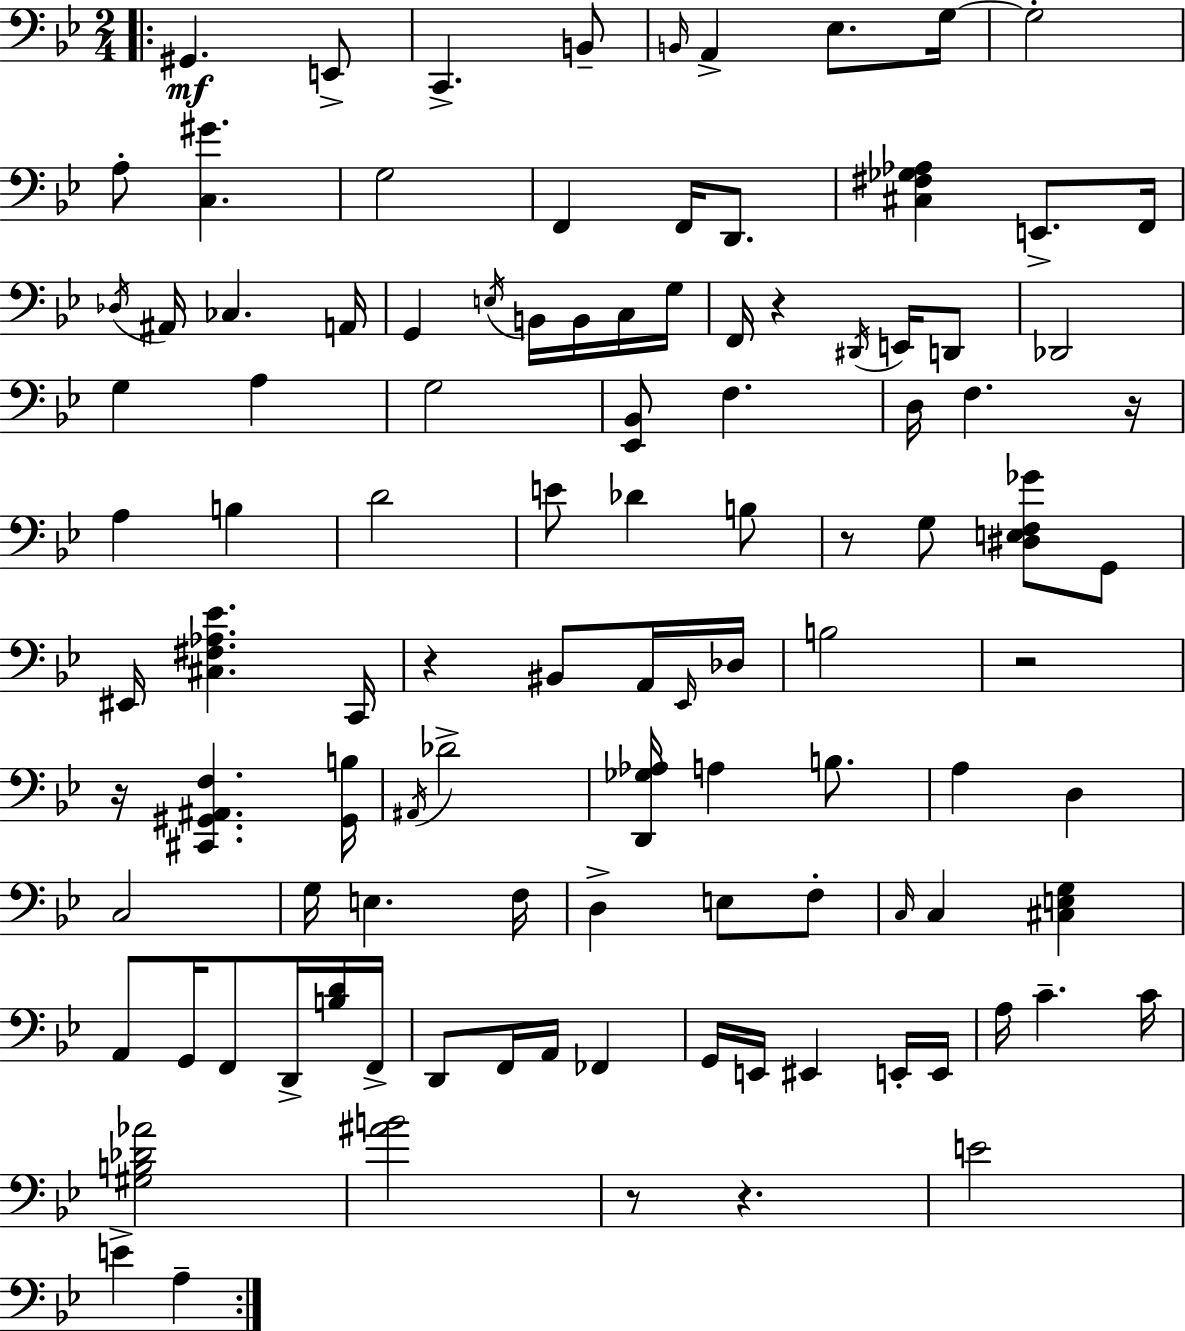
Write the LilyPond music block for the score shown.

{
  \clef bass
  \numericTimeSignature
  \time 2/4
  \key g \minor
  \repeat volta 2 { \bar ".|:" gis,4.\mf e,8-> | c,4.-> b,8-- | \grace { b,16 } a,4-> ees8. g16~ | g2-. | \break a8-. <c gis'>4. | g2 | f,4 f,16 d,8. | <cis fis ges aes>4 e,8.-> f,16 | \break \acciaccatura { des16 } ais,16 ces4. a,16 | g,4 \acciaccatura { e16 } b,16 b,16 c16 g16 | f,16 r4 \acciaccatura { dis,16 } e,16 d,8 | des,2 | \break g4 a4 | g2 | <ees, bes,>8 f4. | d16 f4. r16 | \break a4 b4 | d'2 | e'8 des'4 b8 | r8 g8 <dis e f ges'>8 g,8 | \break eis,16 <cis fis aes ees'>4. c,16 | r4 bis,8 a,16 \grace { ees,16 } des16 | b2 | r2 | \break r16 <cis, gis, ais, f>4. <gis, b>16 | \acciaccatura { ais,16 } des'2-> | <d, ges aes>16 a4 b8. | a4 d4 | \break c2 | g16 e4. f16 | d4-> e8 f8-. | \grace { c16 } c4 <cis e g>4 | \break a,8 g,16 f,8 d,16-> <b d'>16 f,16-> | d,8 f,16 a,16 fes,4 | g,16 e,16 eis,4 e,16-. e,16 | a16 c'4.-- c'16 | \break <gis b des' aes'>2 | <ais' b'>2 | r8 r4. | e'2 | \break e'4-> a4-- | }
}